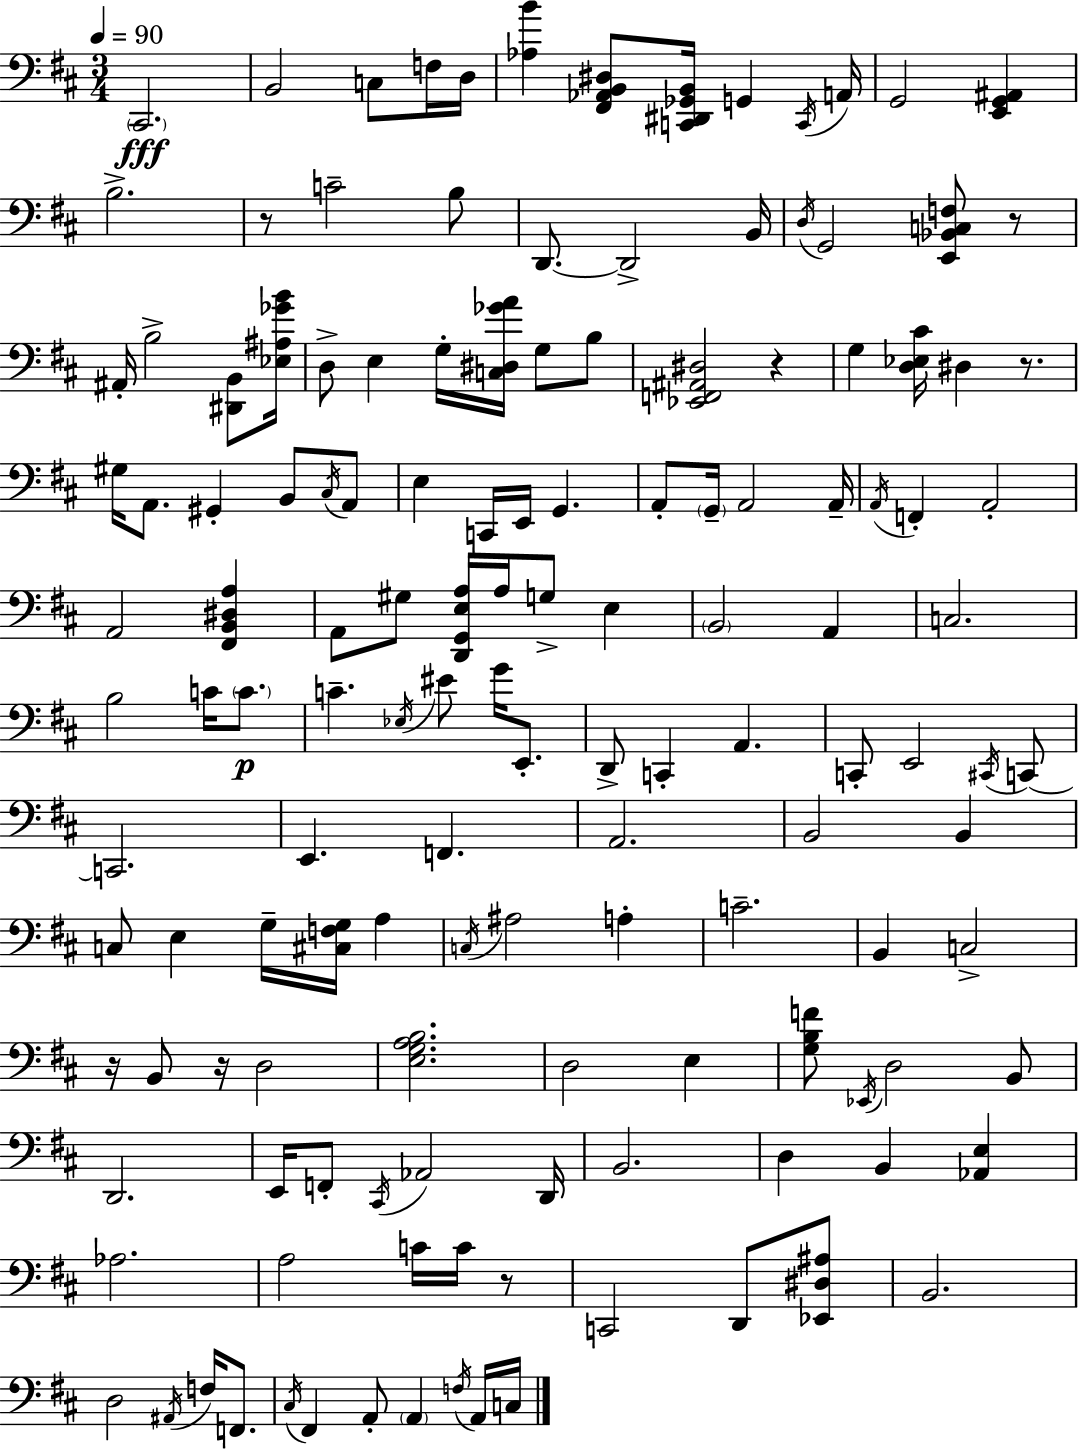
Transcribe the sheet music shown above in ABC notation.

X:1
T:
M:3/4
L:1/8
Q:1/4=90
K:D clef=bass
!fff!C,,6 | B,,4 =C, =F,/2 D,/2 | [_A,B]2 [F,,_A,,B,,^D,] [=C,,^D,,_G,,B,,]/2 =G,,2 {/=C,,/2} =A,,/2 | G,,4 [E,,G,,^A,,]2 |
!accent!B,6 | z !tenuto!=C4 B, | D,,3/2- !accent!D,,4 B,,/2 | {/D,/2} G,,4 [E,,_B,,=C,=F,] z |
.^A,,/2 !accent!B,4 [^D,,B,,] [_E,^A,_GB]/2 | !accent!D, E,2 .G,/2 [=C,^D,_GA]/2 =G, B, | [_E,,=F,,^A,,^D,]4 z2 | G,2 [D,_E,C]/2 ^D,2 z3/2 |
^G,/2 A,,3/2 .^G,,2 B,, {/C,/2} A,, | E,2 =C,,/2 E,,/2 G,,3 | .A,, !tenuto!G,,/2 A,,4 !tenuto!A,,/2 | {/A,,/2} .=F,,2 .A,,4 |
A,,4 [F,,B,,^D,A,]2 | A,, ^G, [D,,=G,,E,A,]/2 A,/2 !accent!=G, E,2 | B,,4 A,,2 | =C,6 |
B,4 =C/2 !p!=C3/2 | !tenuto!=C3 {/_E,/2} ^E G/2 .=E,,3/2 | !accent!D,, .=C,,2 A,,3 | .=C,, E,,4 {/^C,,/2} =C,,- |
=C,,6 | E,,3 =F,,3 | A,,6 | B,,4 B,,2 |
=C, E,2 !tenuto!G,/2 [^C,=F,G,]/2 A,2 | {/=C,/2} ^A,4 .=A,2 | !tenuto!=C6 | B,,2 !accent!=C,4 |
z/2 B,, z/2 D,4 | [E,G,A,B,]6 | D,4 E,2 | [G,B,=F] {/_E,,/2} D,4 B,, |
D,,6 | E,,/2 .=F,, {/C,,/2} _A,,4 D,,/2 | B,,6 | D,2 B,,2 [_A,,E,]2 |
_A,6 | A,4 =C/2 =C/2 z | =C,,4 D,, [_E,,^D,^A,] | B,,6 |
D,4 {/^A,,/2} =F,/2 =F,,3/2 | {/C,/2} F,,2 .A,, A,,2 {/=F,/2} A,,/2 =C,/2 |]